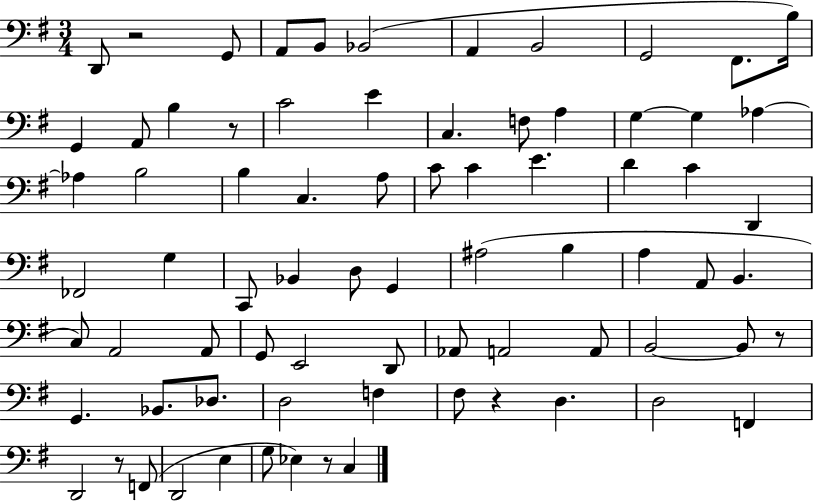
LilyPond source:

{
  \clef bass
  \numericTimeSignature
  \time 3/4
  \key g \major
  d,8 r2 g,8 | a,8 b,8 bes,2( | a,4 b,2 | g,2 fis,8. b16) | \break g,4 a,8 b4 r8 | c'2 e'4 | c4. f8 a4 | g4~ g4 aes4~ | \break aes4 b2 | b4 c4. a8 | c'8 c'4 e'4. | d'4 c'4 d,4 | \break fes,2 g4 | c,8 bes,4 d8 g,4 | ais2( b4 | a4 a,8 b,4. | \break c8) a,2 a,8 | g,8 e,2 d,8 | aes,8 a,2 a,8 | b,2~ b,8 r8 | \break g,4. bes,8. des8. | d2 f4 | fis8 r4 d4. | d2 f,4 | \break d,2 r8 f,8( | d,2 e4 | g8 ees4) r8 c4 | \bar "|."
}